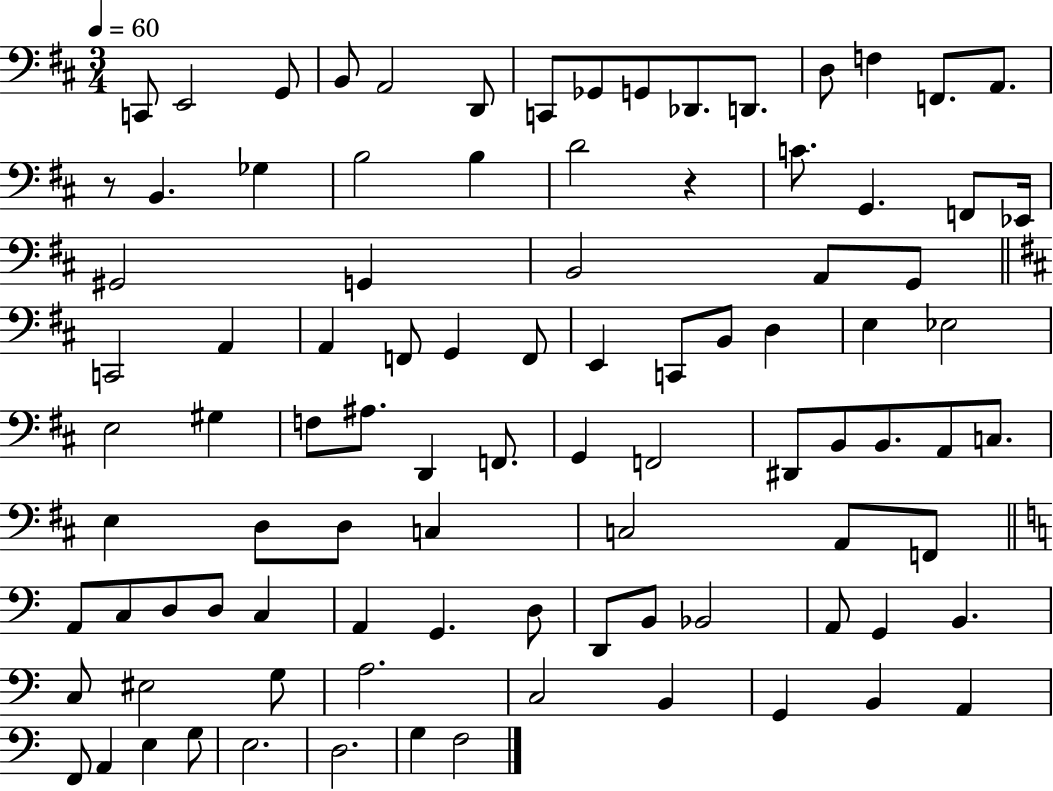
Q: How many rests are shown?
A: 2